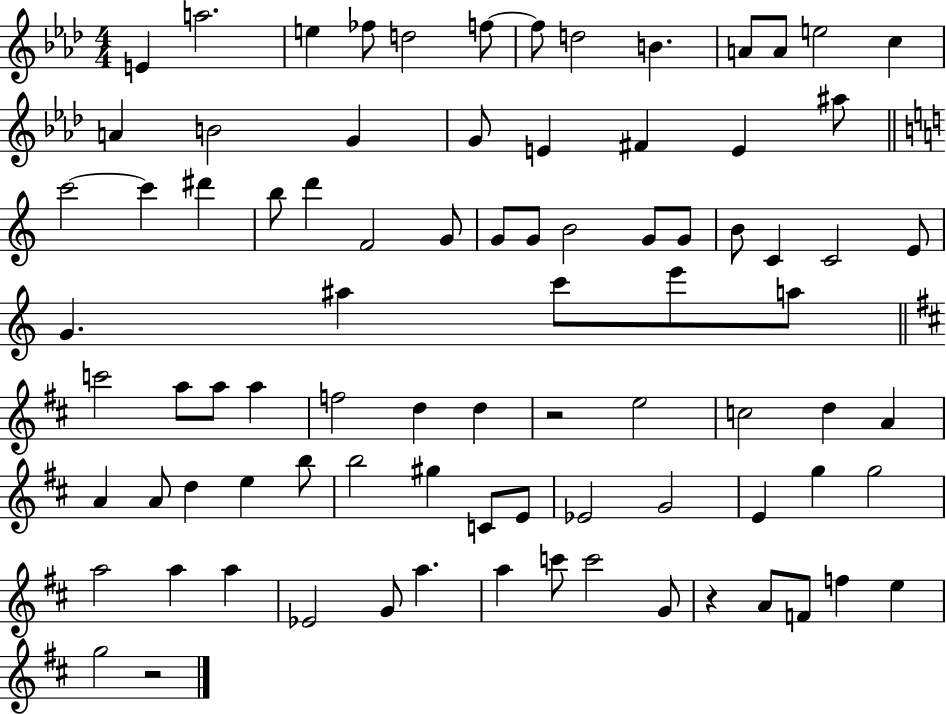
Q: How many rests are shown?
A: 3